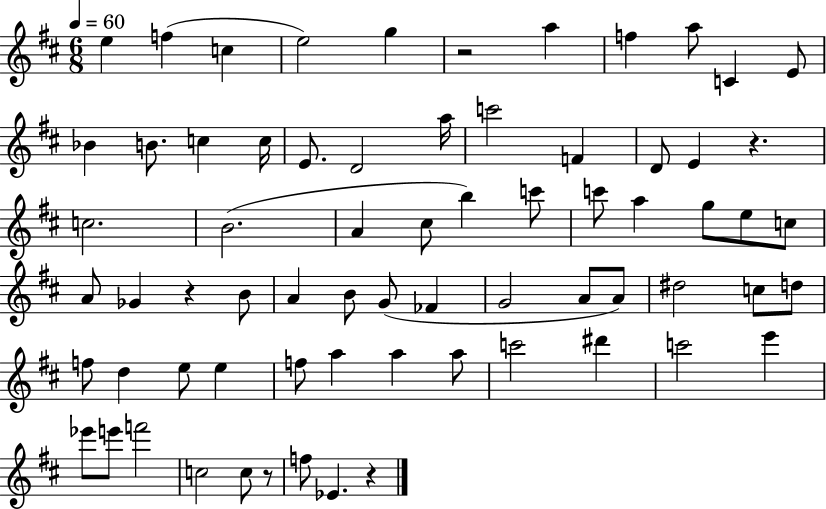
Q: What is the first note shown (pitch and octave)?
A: E5